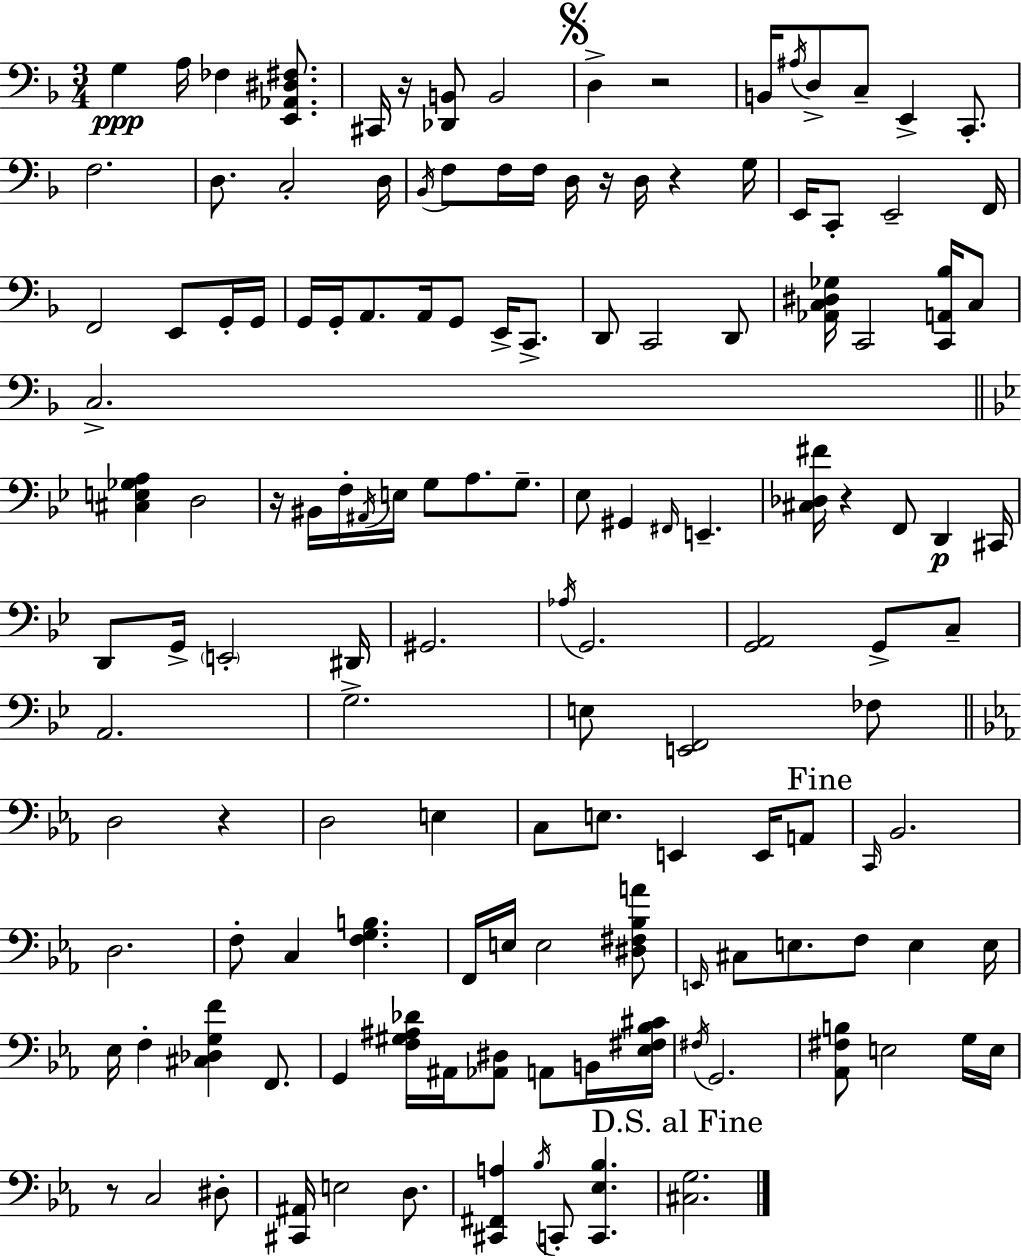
G3/q A3/s Fb3/q [E2,Ab2,D#3,F#3]/e. C#2/s R/s [Db2,B2]/e B2/h D3/q R/h B2/s {A#3/s} D3/e C3/e E2/q C2/e. F3/h. D3/e. C3/h D3/s {Bb2/s} F3/e F3/s F3/s D3/s R/s D3/s R/q G3/s E2/s C2/e E2/h F2/s F2/h E2/e G2/s G2/s G2/s G2/s A2/e. A2/s G2/e E2/s C2/e. D2/e C2/h D2/e [Ab2,C3,D#3,Gb3]/s C2/h [C2,A2,Bb3]/s C3/e C3/h. [C#3,E3,Gb3,A3]/q D3/h R/s B#2/s F3/s {A#2/s} E3/s G3/e A3/e. G3/e. Eb3/e G#2/q {F#2/s} E2/q. [C#3,Db3,F#4]/s R/q F2/e D2/q C#2/s D2/e G2/s E2/h D#2/s G#2/h. {Ab3/s} G2/h. [G2,A2]/h G2/e C3/e A2/h. G3/h. E3/e [E2,F2]/h Fb3/e D3/h R/q D3/h E3/q C3/e E3/e. E2/q E2/s A2/e {C2/s} Bb2/h. D3/h. F3/e C3/q [F3,G3,B3]/q. F2/s E3/s E3/h [D#3,F#3,Bb3,A4]/e {E2/s} C#3/e E3/e. F3/e E3/q E3/s Eb3/s F3/q [C#3,Db3,G3,F4]/q F2/e. G2/q [F3,G#3,A#3,Db4]/s A#2/s [Ab2,D#3]/e A2/e B2/s [Eb3,F#3,Bb3,C#4]/s {F#3/s} G2/h. [Ab2,F#3,B3]/e E3/h G3/s E3/s R/e C3/h D#3/e [C#2,A#2]/s E3/h D3/e. [C#2,F#2,A3]/q {Bb3/s} C2/e [C2,Eb3,Bb3]/q. [C#3,G3]/h.